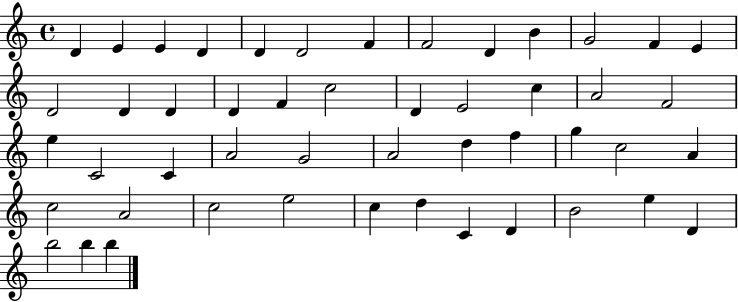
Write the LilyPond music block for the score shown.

{
  \clef treble
  \time 4/4
  \defaultTimeSignature
  \key c \major
  d'4 e'4 e'4 d'4 | d'4 d'2 f'4 | f'2 d'4 b'4 | g'2 f'4 e'4 | \break d'2 d'4 d'4 | d'4 f'4 c''2 | d'4 e'2 c''4 | a'2 f'2 | \break e''4 c'2 c'4 | a'2 g'2 | a'2 d''4 f''4 | g''4 c''2 a'4 | \break c''2 a'2 | c''2 e''2 | c''4 d''4 c'4 d'4 | b'2 e''4 d'4 | \break b''2 b''4 b''4 | \bar "|."
}